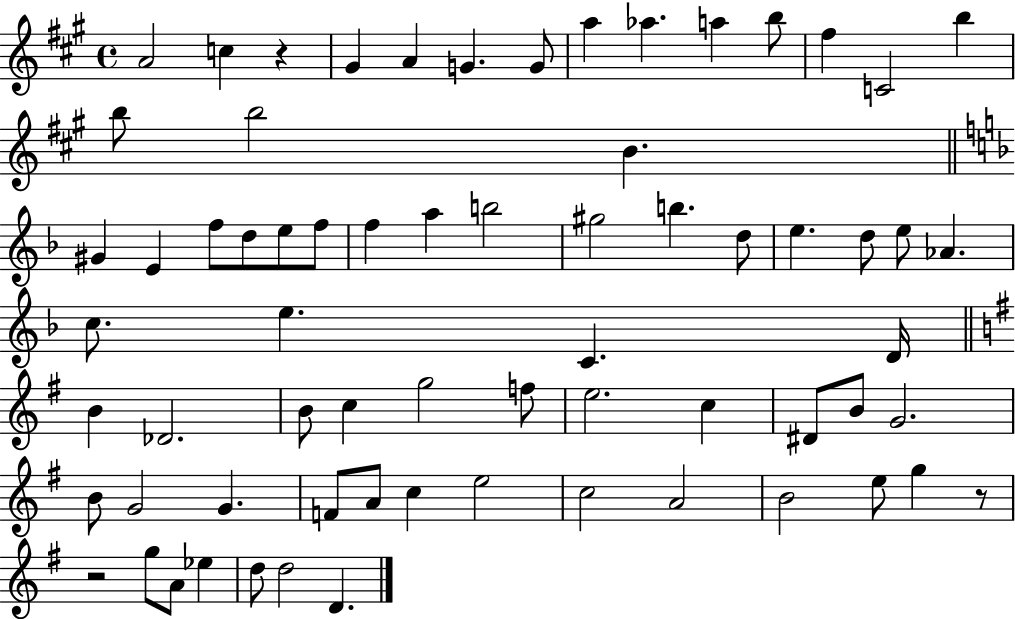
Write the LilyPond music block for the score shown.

{
  \clef treble
  \time 4/4
  \defaultTimeSignature
  \key a \major
  a'2 c''4 r4 | gis'4 a'4 g'4. g'8 | a''4 aes''4. a''4 b''8 | fis''4 c'2 b''4 | \break b''8 b''2 b'4. | \bar "||" \break \key f \major gis'4 e'4 f''8 d''8 e''8 f''8 | f''4 a''4 b''2 | gis''2 b''4. d''8 | e''4. d''8 e''8 aes'4. | \break c''8. e''4. c'4. d'16 | \bar "||" \break \key e \minor b'4 des'2. | b'8 c''4 g''2 f''8 | e''2. c''4 | dis'8 b'8 g'2. | \break b'8 g'2 g'4. | f'8 a'8 c''4 e''2 | c''2 a'2 | b'2 e''8 g''4 r8 | \break r2 g''8 a'8 ees''4 | d''8 d''2 d'4. | \bar "|."
}